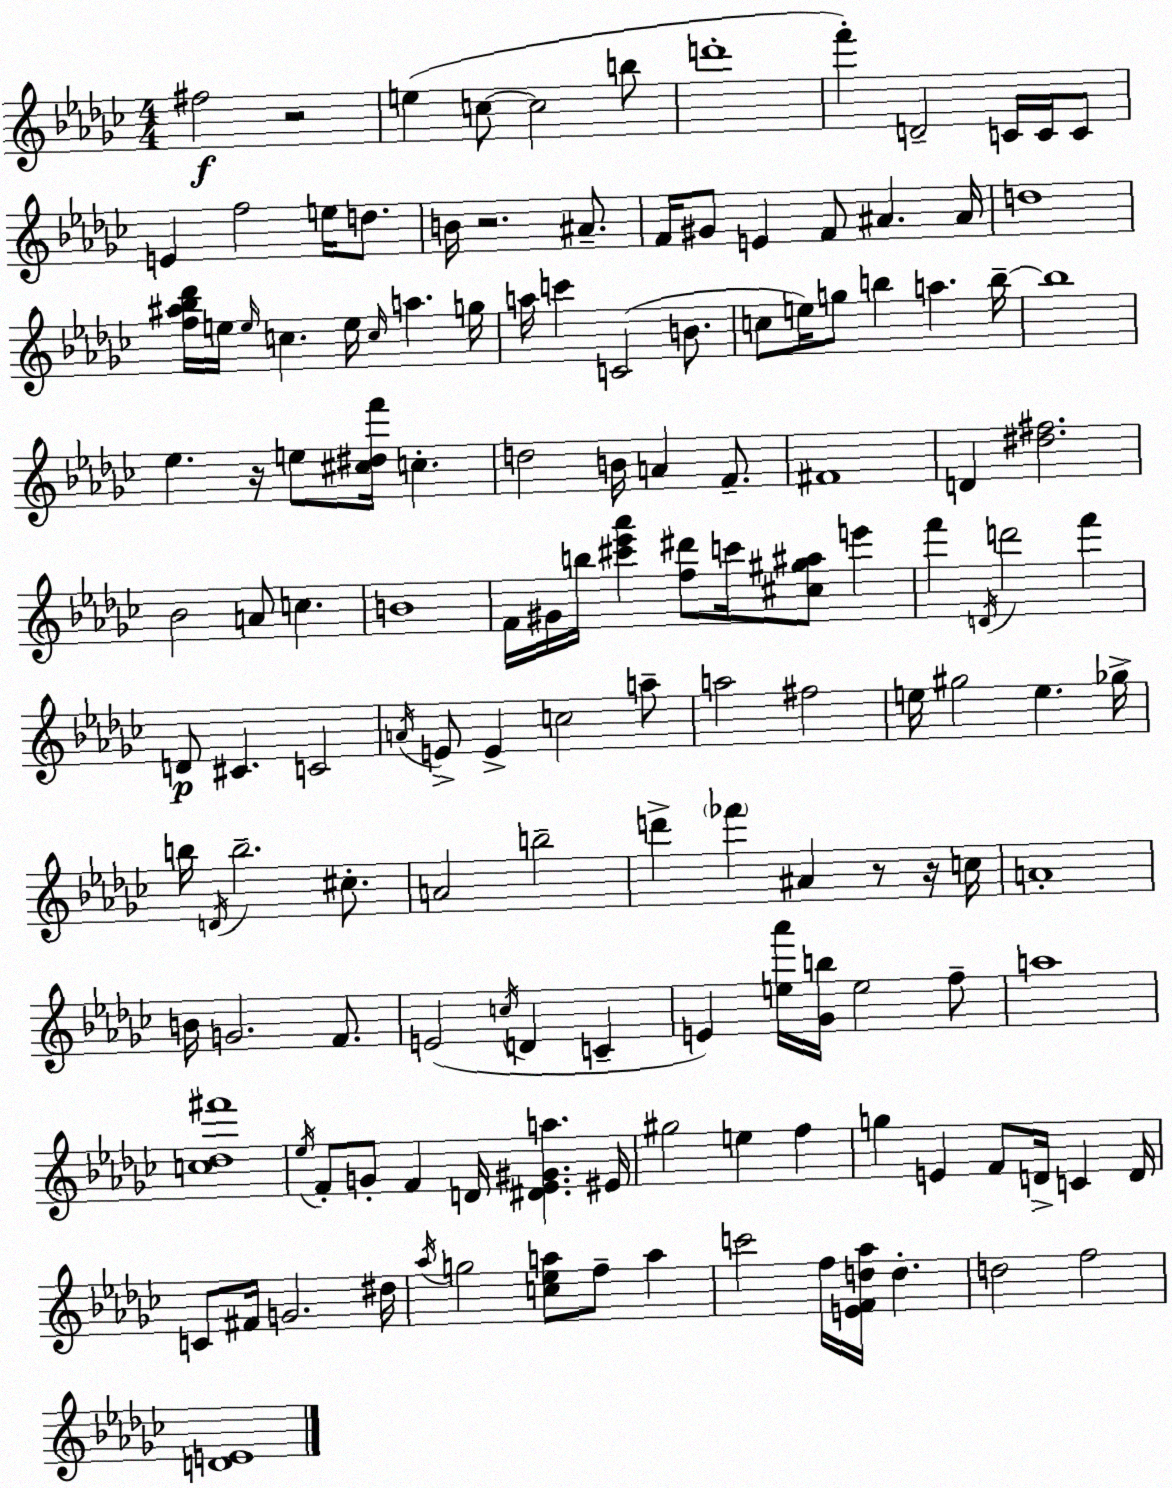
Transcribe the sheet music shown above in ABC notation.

X:1
T:
M:4/4
L:1/8
K:Ebm
!f!^f4 z4 | (=e2 =c- =c4 =b | .=d'8 | .f'2) !tenuto!=D4 =C/2 =C/2 =C |
=E2 f4 =e/2 =d3/2 | =B/2 z6 !tenuto!^A3/2 | F/2 ^G =E2 F ^A3 ^A/2 | =d8 |
[f^abd']/2 =e/2 {=e/2} =c3 =e/2 {=c/2} =a3 =g/2 | =a/2 =c'2 (=C4 =B3/2 | =c =e/2) =g =b2 =a3 !tenuto!=b/2- | =b8 |
e3 z/2 =e [^c^df']/2 .=c3 | =d4 =B/2 =A2 !tenuto!F3/2 | ^F8 | =D2 [^d^f]6 |
B4 =A =c3 | =B8 | F/2 ^G/2 =b/2 [^c'e'a']2 [f^d'] =c'/2 [^c^g^a] =e'2 | f'2 {/=D/2} =d'4 f'2 |
!p!=D ^C3 =C4 | {/=A/2} !accent!=E !accent!=E2 =c4 !tenuto!=a | =a4 ^f4 | =e/2 ^g4 =e3 !accent!_g/2 |
=b/2 {/=D/2} !tenuto!=b6 .^c3/2 | =A4 !tenuto!=b4 | !accent!=d'2 _f'2 ^A2 z z/2 =c/2 | .=A8 |
=B/2 =G6 F3/2 | (=E4 {/=c/2} =D2 !tenuto!=C2 | =E2) [=ea']/2 [G=b]/2 =e4 !tenuto!f | =a8 |
[=cd^f']8 | {/e/2} .F .=G F2 =D/2 [^DE^G=a]3 ^E/2 | ^g4 =e2 f2 | =g2 =E2 F !accent!=D/2 =C2 =D/2 |
=C ^F/2 =G6 ^d/2 | {/a/2} =g4 [=ce=a] !tenuto!f =a2 | =c'4 f/2 [=EF=da]/2 .=d3 | =d4 f4 |
[=D=E]8 |]